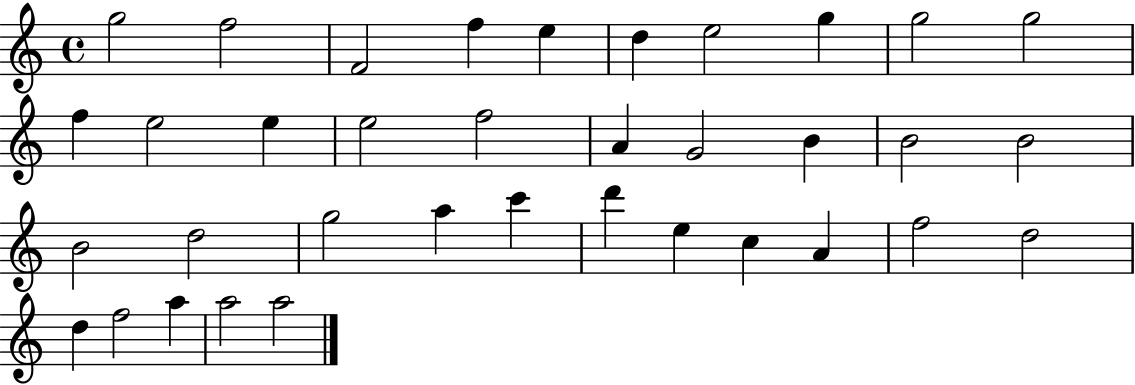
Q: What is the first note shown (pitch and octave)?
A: G5